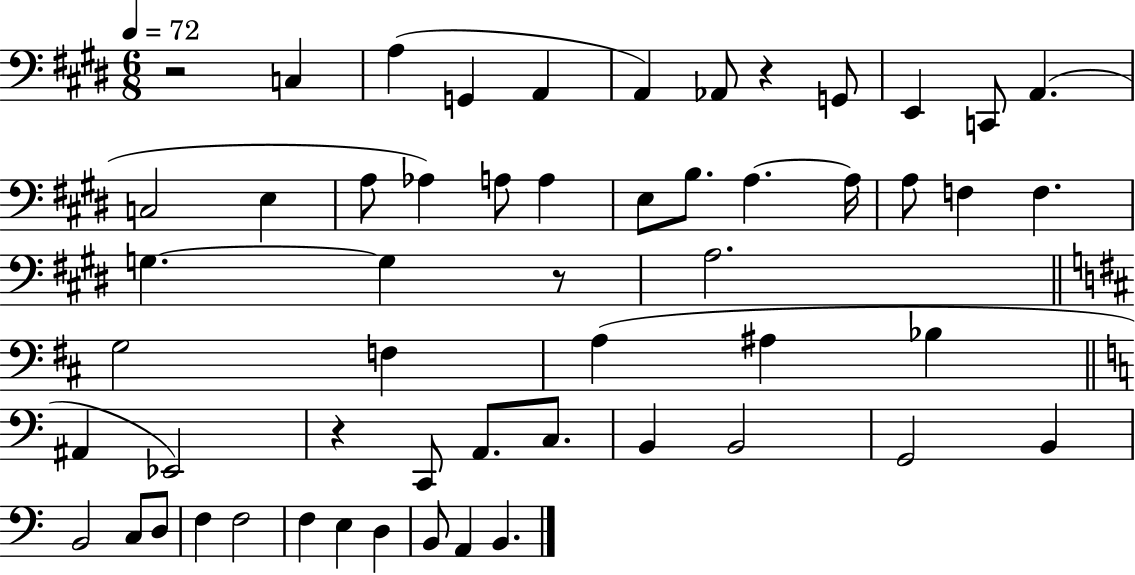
{
  \clef bass
  \numericTimeSignature
  \time 6/8
  \key e \major
  \tempo 4 = 72
  r2 c4 | a4( g,4 a,4 | a,4) aes,8 r4 g,8 | e,4 c,8 a,4.( | \break c2 e4 | a8 aes4) a8 a4 | e8 b8. a4.~ a16 | a8 f4 f4. | \break g4.~ g4 r8 | a2. | \bar "||" \break \key d \major g2 f4 | a4( ais4 bes4 | \bar "||" \break \key c \major ais,4 ees,2) | r4 c,8 a,8. c8. | b,4 b,2 | g,2 b,4 | \break b,2 c8 d8 | f4 f2 | f4 e4 d4 | b,8 a,4 b,4. | \break \bar "|."
}